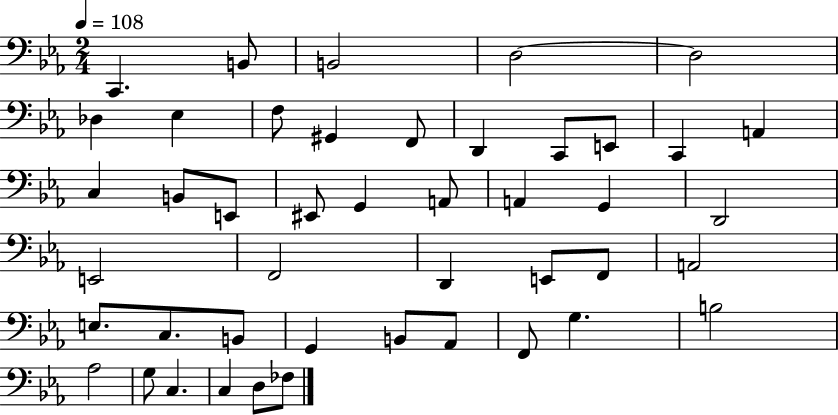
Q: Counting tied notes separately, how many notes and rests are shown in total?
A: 45